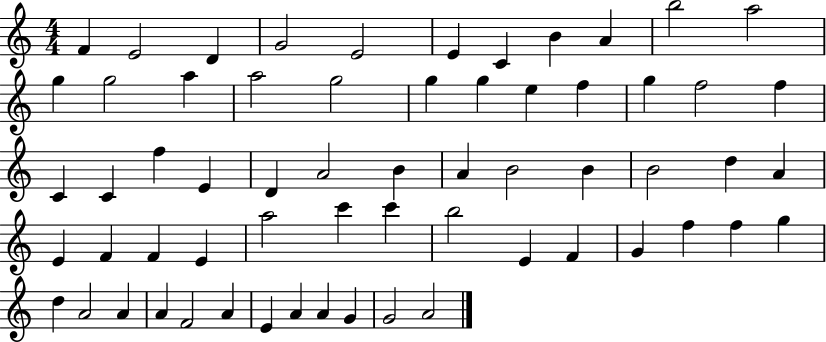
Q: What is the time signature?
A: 4/4